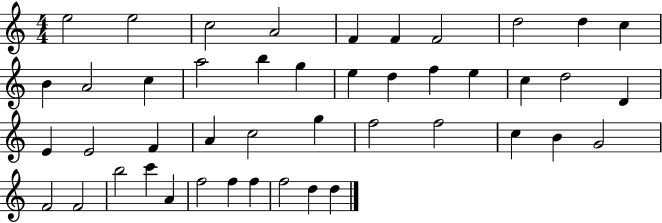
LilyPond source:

{
  \clef treble
  \numericTimeSignature
  \time 4/4
  \key c \major
  e''2 e''2 | c''2 a'2 | f'4 f'4 f'2 | d''2 d''4 c''4 | \break b'4 a'2 c''4 | a''2 b''4 g''4 | e''4 d''4 f''4 e''4 | c''4 d''2 d'4 | \break e'4 e'2 f'4 | a'4 c''2 g''4 | f''2 f''2 | c''4 b'4 g'2 | \break f'2 f'2 | b''2 c'''4 a'4 | f''2 f''4 f''4 | f''2 d''4 d''4 | \break \bar "|."
}